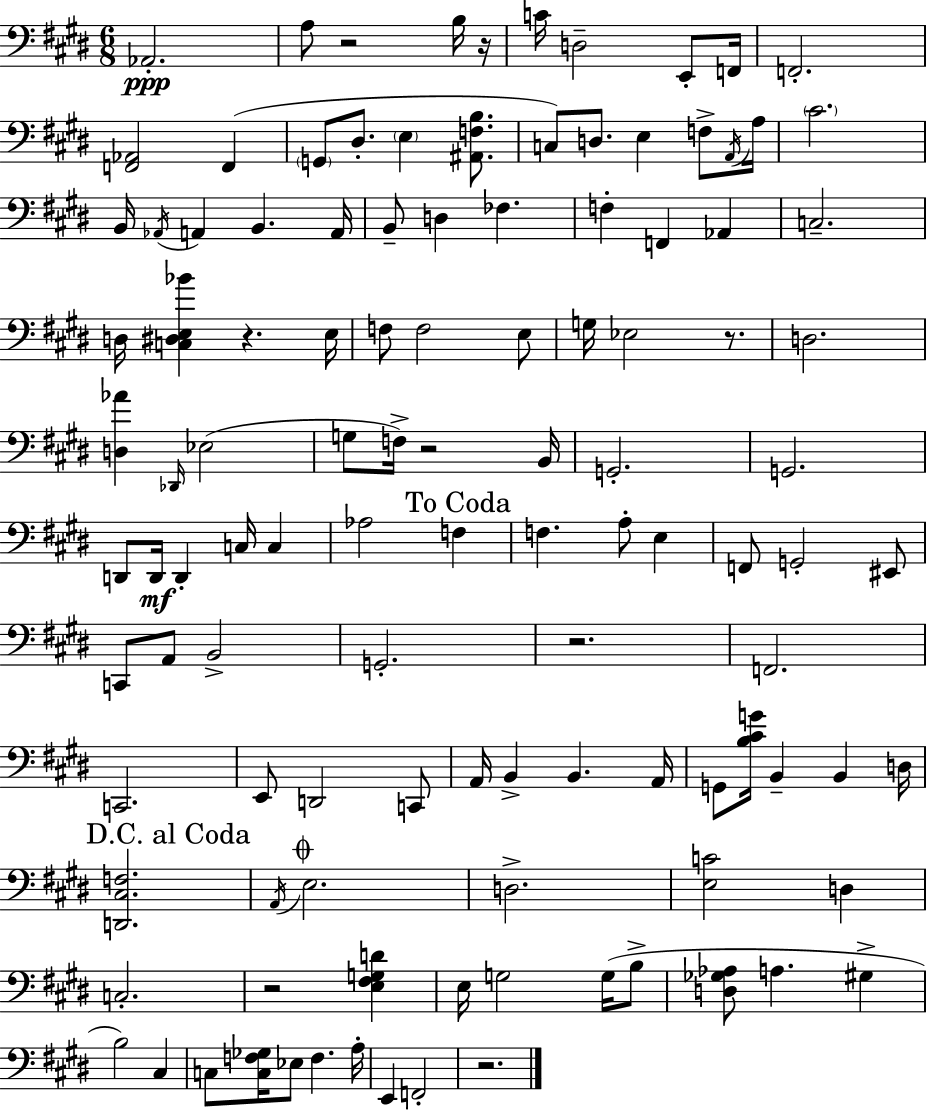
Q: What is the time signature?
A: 6/8